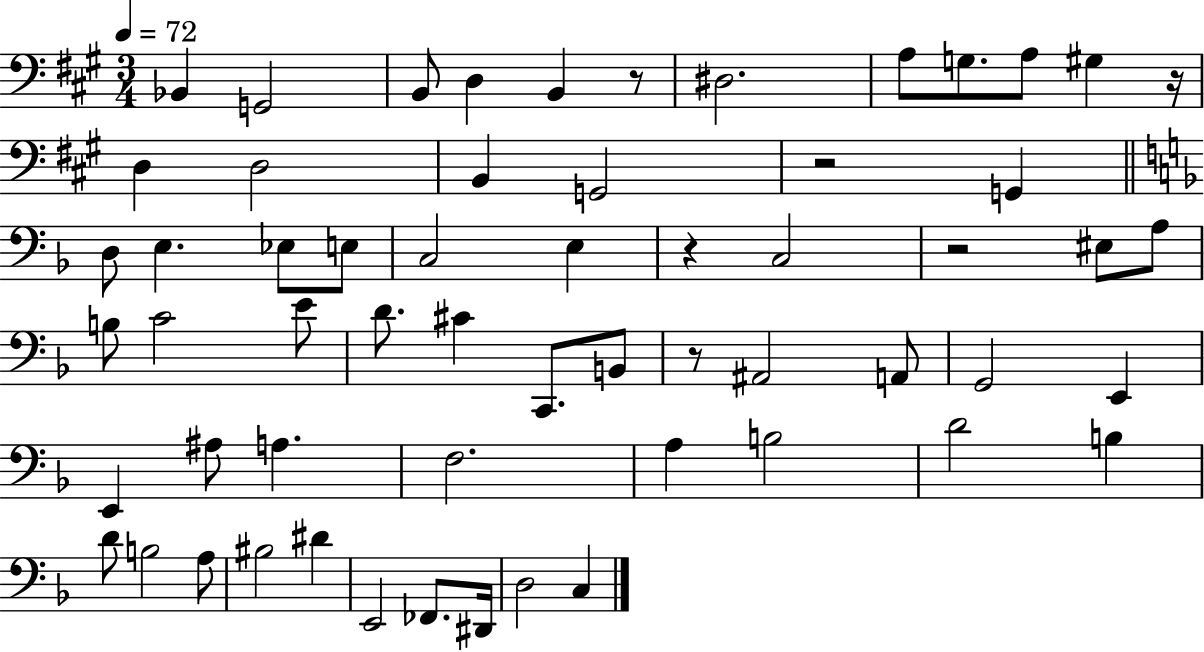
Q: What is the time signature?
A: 3/4